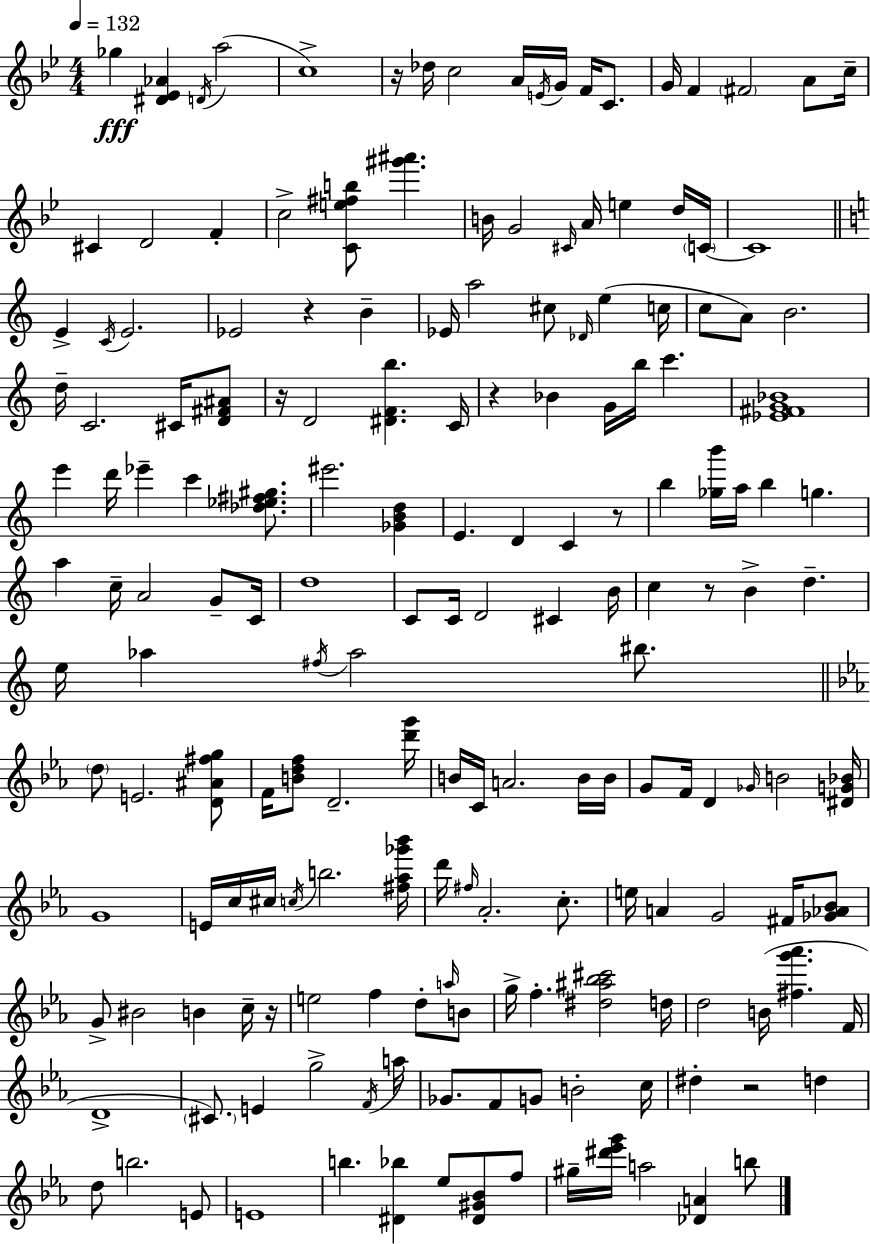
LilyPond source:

{
  \clef treble
  \numericTimeSignature
  \time 4/4
  \key bes \major
  \tempo 4 = 132
  ges''4\fff <dis' ees' aes'>4 \acciaccatura { d'16 }( a''2 | c''1->) | r16 des''16 c''2 a'16 \acciaccatura { e'16 } g'16 f'16 c'8. | g'16 f'4 \parenthesize fis'2 a'8 c''16-- | \break cis'4 d'2 f'4-. | c''2-> <c' e'' fis'' b''>8 <gis''' ais'''>4. | b'16 g'2 \grace { cis'16 } a'16 e''4 d''16 \parenthesize c'16~ | c'1 | \break \bar "||" \break \key a \minor e'4-> \acciaccatura { c'16 } e'2. | ees'2 r4 b'4-- | ees'16 a''2 cis''8 \grace { des'16 } e''4( c''16 | c''8 a'8) b'2. | \break d''16-- c'2. cis'16 <d' fis' ais'>8 | r16 d'2 <dis' f' b''>4. c'16 | r4 bes'4 g'16 b''16 c'''4. | <ees' fis' g' bes'>1 | \break e'''4 d'''16 ees'''4-- c'''4 <des'' ees'' fis'' gis''>8. | eis'''2. <ges' b' d''>4 | e'4. d'4 c'4 r8 | b''4 <ges'' b'''>16 a''16 b''4 g''4. | \break a''4 c''16-- a'2 g'8-- c'16 | d''1 | c'8 c'16 d'2 cis'4 b'16 | c''4 r8 b'4-> d''4.-- | \break e''16 aes''4 \acciaccatura { fis''16 } aes''2 bis''8. | \bar "||" \break \key ees \major \parenthesize d''8 e'2. <d' ais' fis'' g''>8 | f'16 <b' d'' f''>8 d'2.-- <d''' g'''>16 | b'16 c'16 a'2. b'16 b'16 | g'8 f'16 d'4 \grace { ges'16 } b'2 <dis' g' bes'>16 | \break g'1 | e'16 c''16 cis''16 \acciaccatura { c''16 } b''2. <fis'' aes'' ges''' bes'''>16 | d'''16 \grace { fis''16 } aes'2.-. c''8.-. | e''16 a'4 g'2 fis'16 <ges' aes' bes'>8 | \break g'8-> bis'2 b'4 c''16-- r16 | e''2 f''4 d''8-. \grace { a''16 } b'8 | g''16-> f''4.-. <dis'' ais'' bes'' cis'''>2 d''16 | d''2 b'16( <fis'' g''' aes'''>4. f'16 | \break d'1-> | \parenthesize cis'8.) e'4 g''2-> \acciaccatura { f'16 } a''16 | ges'8. f'8 g'8 b'2-. c''16 | dis''4-. r2 d''4 | \break d''8 b''2. e'8 | e'1 | b''4. <dis' bes''>4 ees''8 <dis' gis' bes'>8 f''8 | gis''16-- <dis''' ees''' g'''>16 a''2 <des' a'>4 b''8 | \break \bar "|."
}